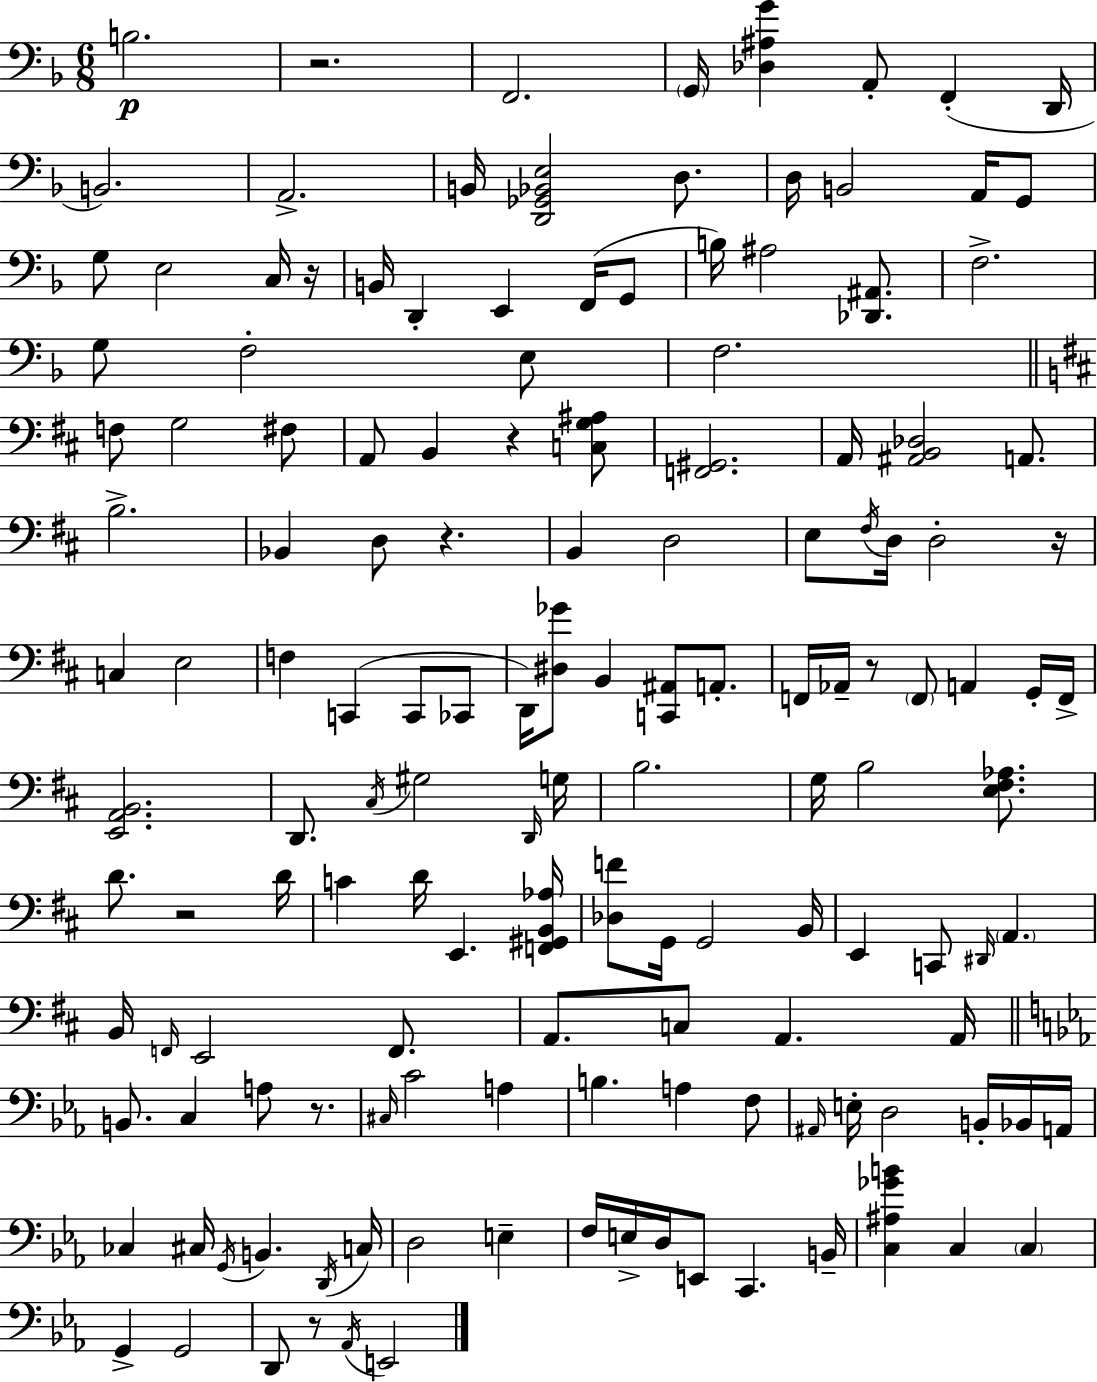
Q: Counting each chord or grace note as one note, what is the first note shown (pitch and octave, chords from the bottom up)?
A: B3